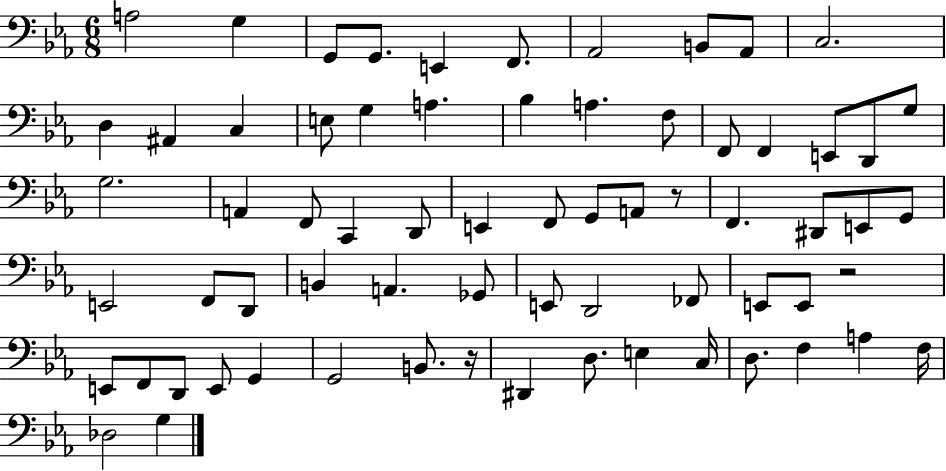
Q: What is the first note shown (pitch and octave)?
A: A3